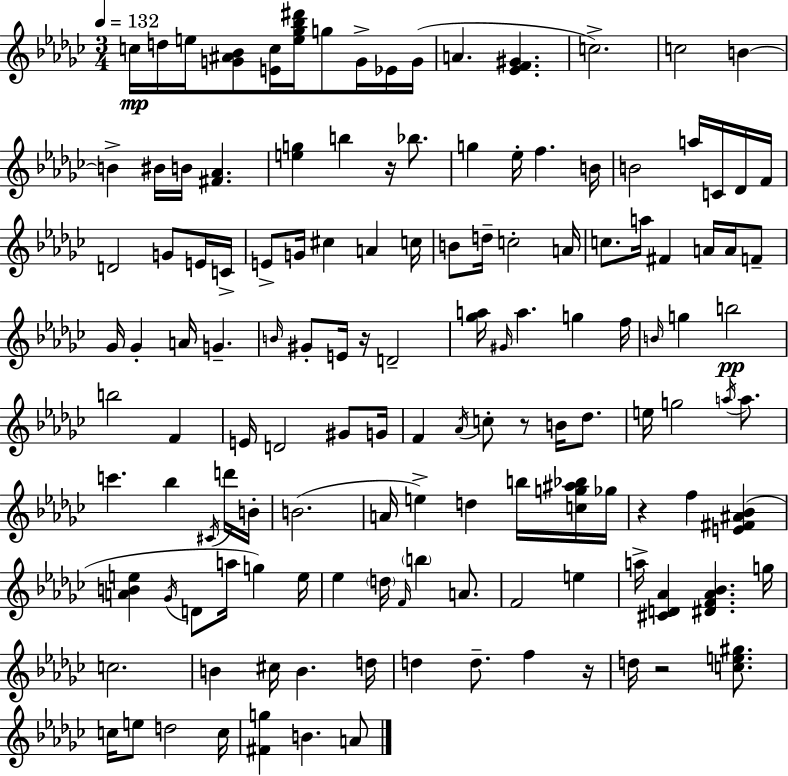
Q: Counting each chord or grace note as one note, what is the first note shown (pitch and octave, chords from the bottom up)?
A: C5